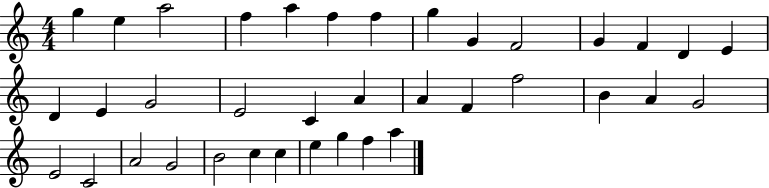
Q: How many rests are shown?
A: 0